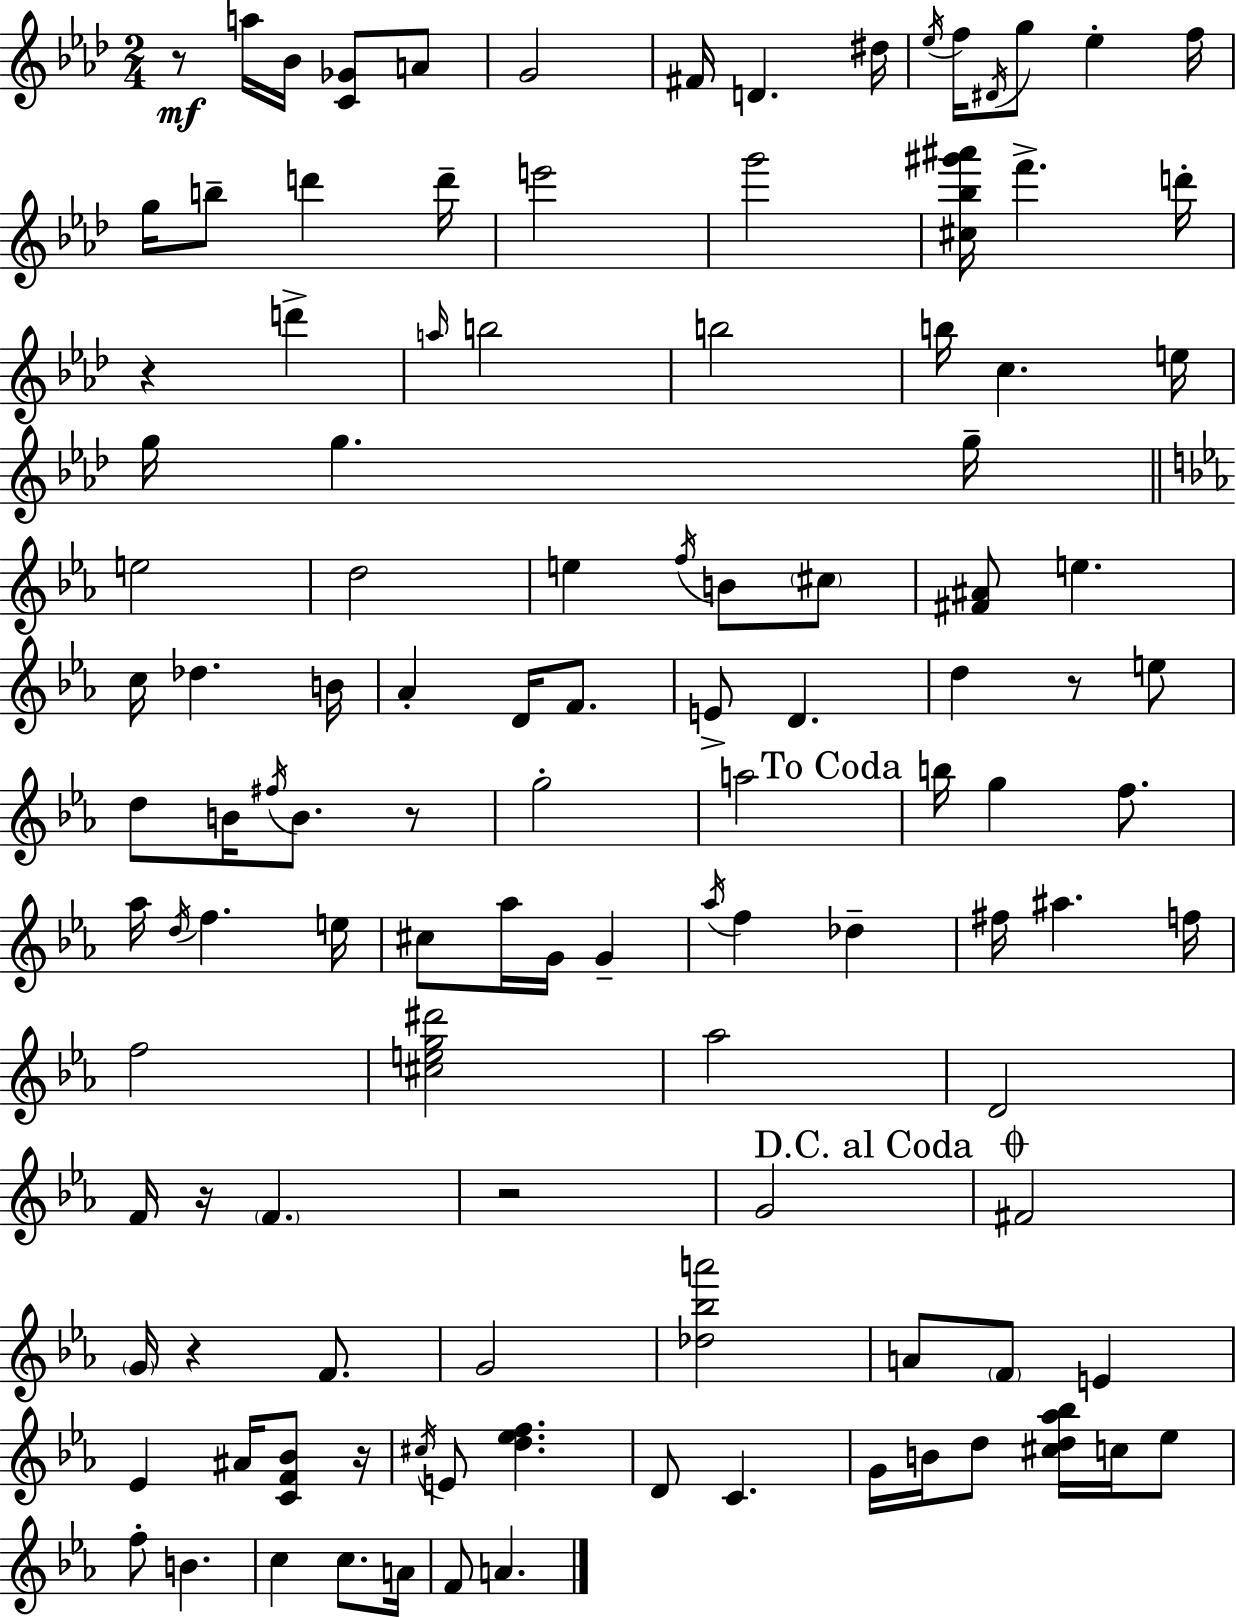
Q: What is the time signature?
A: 2/4